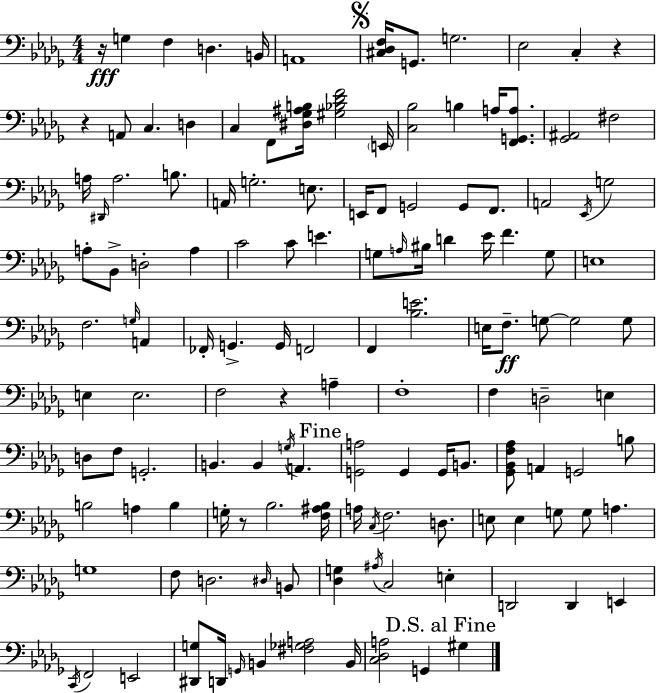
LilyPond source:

{
  \clef bass
  \numericTimeSignature
  \time 4/4
  \key bes \minor
  r16\fff g4 f4 d4. b,16 | a,1 | \mark \markup { \musicglyph "scripts.segno" } <cis des f>16 g,8. g2. | ees2 c4-. r4 | \break r4 a,8 c4. d4 | c4 f,8 <dis ges ais b>16 <gis bes des' f'>2 \parenthesize e,16 | <c bes>2 b4 a16 <f, g, a>8. | <ges, ais,>2 fis2 | \break a16 \grace { dis,16 } a2. b8. | a,16 g2.-. e8. | e,16 f,8 g,2 g,8 f,8. | a,2 \acciaccatura { ees,16 } g2 | \break a8-. bes,8-> d2-. a4 | c'2 c'8 e'4. | g8 \grace { a16 } bis16 d'4 ees'16 f'4. g8 | e1 | \break f2. \grace { g16 } a,4 | fes,16-. g,4.-> g,16 f,2 | f,4 <bes e'>2. | e16 f8.--\ff g8~ g2 g8 | \break e4 e2. | f2 r4 a4-- | f1-. | f4 d2-- e4 | \break d8 f8 g,2.-. | b,4. b,4 \acciaccatura { g16 } a,4. | \once \override Score.RehearsalMark.break-visibility = #begin-of-line-invisible \once \override Score.RehearsalMark.self-alignment-X = #RIGHT \mark "Fine" <g, a>2 g,4 g,16 b,8. | <ges, bes, f aes>8 a,4 g,2 b8 | \break b2 a4 b4 | g16-. r8 bes2. <f ais bes>16 | a16 \acciaccatura { c16 } f2. d8. | e8 e4 g8 g8 a4. | \break g1 | f8 d2. \grace { dis16 } b,8 | <des g>4 \acciaccatura { ais16 } c2 e4-. | d,2 d,4 e,4 | \break \acciaccatura { c,16 } f,2 e,2 | <dis, g>8 d,16 \grace { g,16 } b,4 <fis ges a>2 b,16 | <c des a>2 g,4 gis4 | \once \override Score.RehearsalMark.break-visibility = #begin-of-line-invisible \once \override Score.RehearsalMark.self-alignment-X = #RIGHT \mark "D.S. al Fine" \bar "|."
}